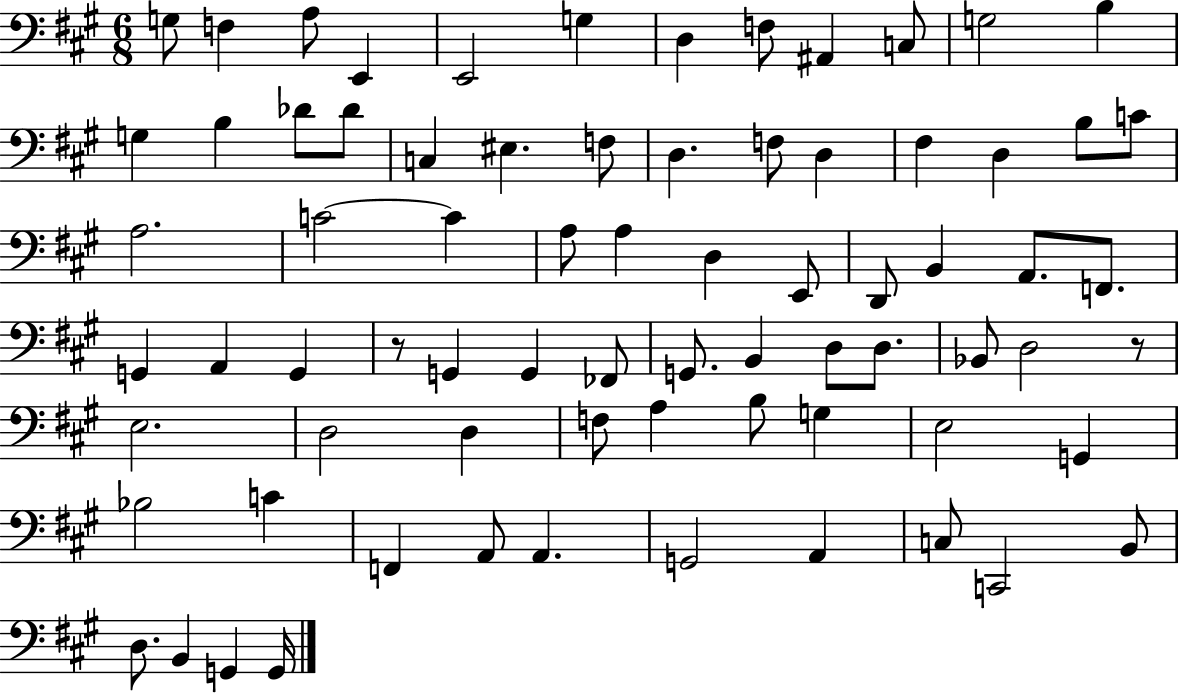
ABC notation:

X:1
T:
M:6/8
L:1/8
K:A clef=bass
=G, =F,2 A, E,,2 | E,,4 =G,2 | D,2 =F, ^A,,2 =C, | =G,4 B,2 |
=G,2 B,2 _D _D | =C,2 ^E,3 =F, | D,3 =F, D,2 | F,2 D,2 B, =C |
A,6 | =C4- =C2 | A, A,2 D,2 E,, | D,, B,,2 A,,3/2 =F,,3/2 |
=G,,2 A,,2 =G,,2 | z =G,,2 =G,,2 _F,, | =G,,3/2 B,,2 D, D,3/2 | _B,, D,4 z |
E,6 | D,4 D,2 | =F, A,2 B, =G,2 | E,4 =G,,2 |
_B,4 =C2 | =F,,2 A,, A,,3 | =G,,4 A,,2 | =C, =C,,4 B,, |
D,3/2 B,,2 =G,,2 =G,,/2 |]